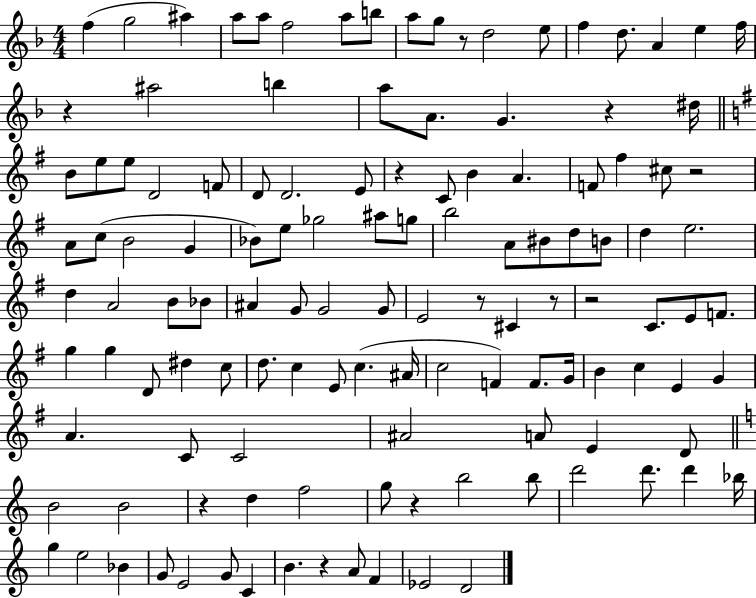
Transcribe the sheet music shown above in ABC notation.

X:1
T:
M:4/4
L:1/8
K:F
(f2 g4 ^a2) | a a f4 a =b | a g z d4 e | f2 d3/2 A2 e2 f/2 |
z2 ^a4 =b2 | a A3/2 G3 z2 ^d/2 ||
K:G
B e e D4 =F | D D6 E | z2 C B2 A3 | =F ^f2 ^c z4 |
A (c B4 G2 | _B) e _g4 ^a =g | b4 A ^B d =B | d2 e6 |
d2 A4 B _B | ^A2 G G4 G | E4 z ^C2 z | z4 C3/2 E =F3/2 |
g2 g2 D ^d2 c | d3/2 c2 E (c3 ^A/2 | c4 =F2) =F3/2 G/2 | B2 c2 E2 G2 |
A3 C C4 | ^A4 =A E2 D ||
K:C
B4 B4 | z2 d2 f4 | g z2 b4 b | d'4 d'3/2 d'2 _b/2 |
g2 e4 _B2 | G E4 G C2 | B3 z2 A F2 | _E4 D4 |]